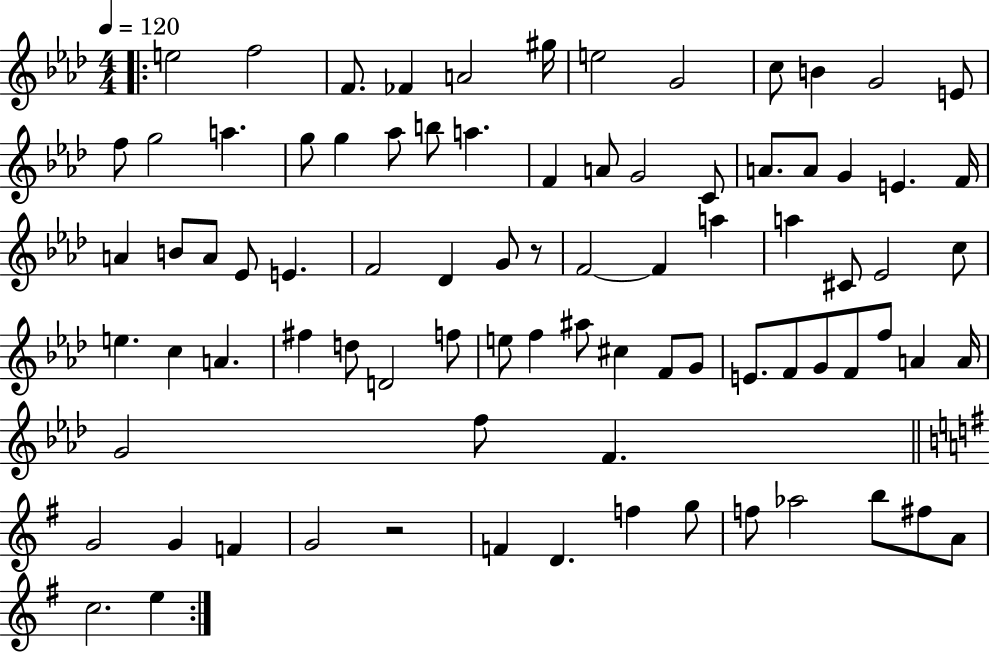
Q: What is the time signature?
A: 4/4